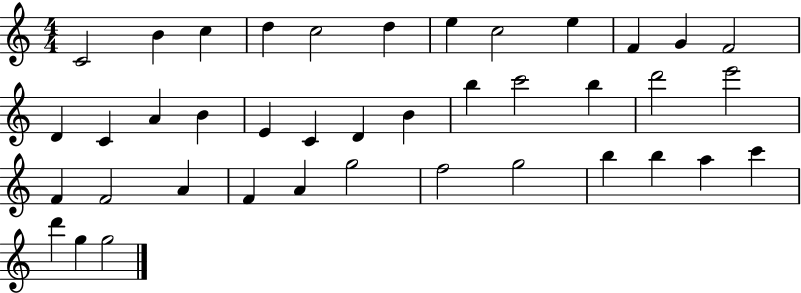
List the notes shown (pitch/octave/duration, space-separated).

C4/h B4/q C5/q D5/q C5/h D5/q E5/q C5/h E5/q F4/q G4/q F4/h D4/q C4/q A4/q B4/q E4/q C4/q D4/q B4/q B5/q C6/h B5/q D6/h E6/h F4/q F4/h A4/q F4/q A4/q G5/h F5/h G5/h B5/q B5/q A5/q C6/q D6/q G5/q G5/h